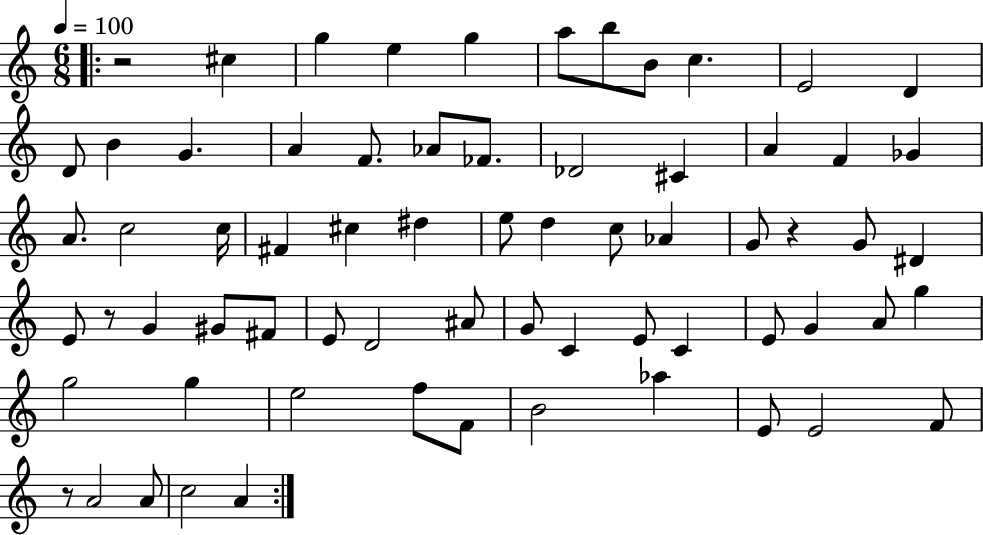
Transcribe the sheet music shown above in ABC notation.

X:1
T:
M:6/8
L:1/8
Q:1/4=100
K:C
|: z4 ^c2 | g2 e2 g2 | a b B c3 | E4 D2 |
D B2 G3 | A2 F3/2 _A _F3/2 | _D4 ^C2 | A2 F2 _G2 |
A3/2 c4 c/2 | ^F2 ^c2 ^d2 | e d2 c _A2 | G z2 G ^D2 |
E z G2 ^G ^F | E D4 ^A | G C2 E C2 | E G2 A g2 |
g4 g2 | e4 f F | B4 _a2 | E E4 F |
z A4 A | c4 A2 :|